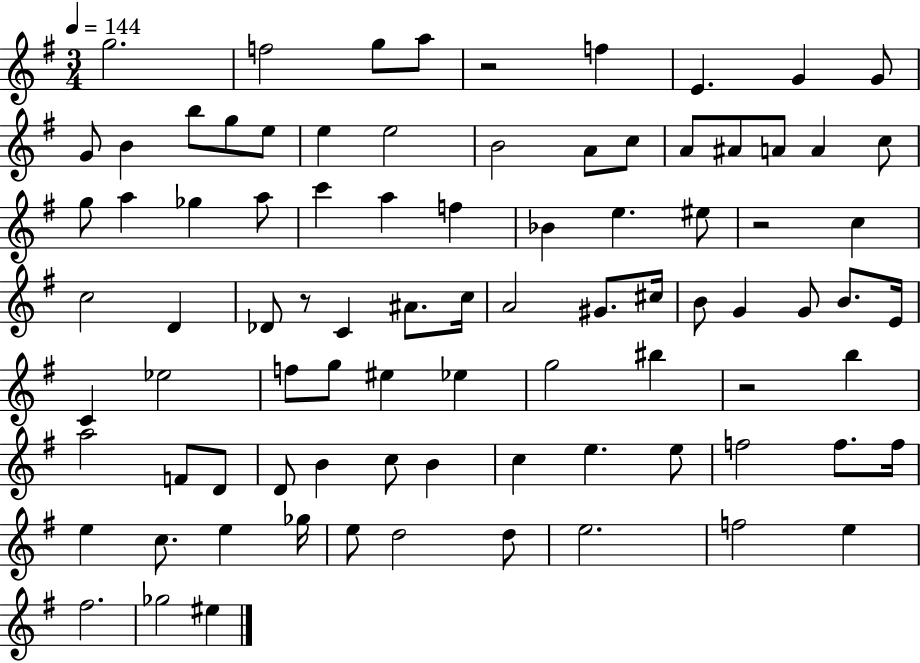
X:1
T:
M:3/4
L:1/8
Q:1/4=144
K:G
g6 | =f4 g a | z4 =f2 | E3 G2 G |
G B2 b g e | e2 e4 | B4 A c | A ^A =A =A2 c |
g a2 _g2 a | c'2 a2 =f2 | _B2 e3 ^e | z4 c2 |
c4 D2 | _D z C2 ^A3/2 c/2 | A4 ^G3/2 ^c/2 | B G2 G B3/2 E/2 |
C2 _e4 | =f g ^e2 _e2 | g4 ^b2 | z4 b2 |
a4 =F D | D B2 c B2 | c2 e3 e | =f4 =f3/2 =f/2 |
e2 c3/2 e2 _g/2 | e d4 d | e6 | =f4 e2 |
f6 | _g4 ^e2 |]